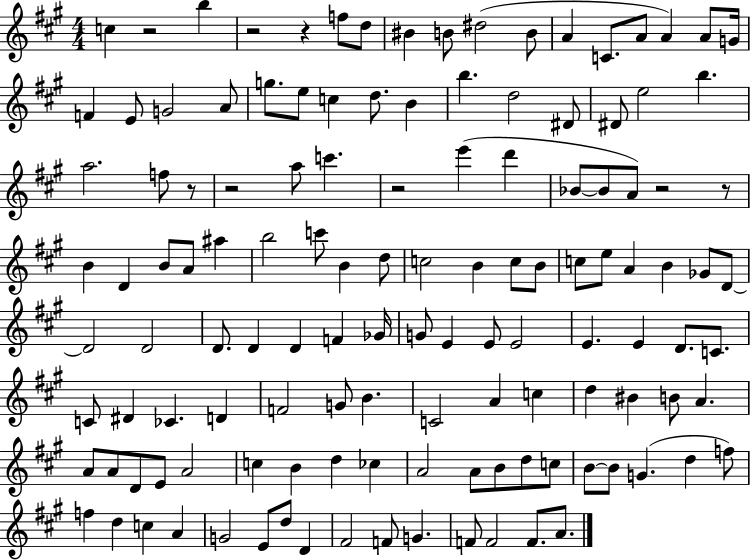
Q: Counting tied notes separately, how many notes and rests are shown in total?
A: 128